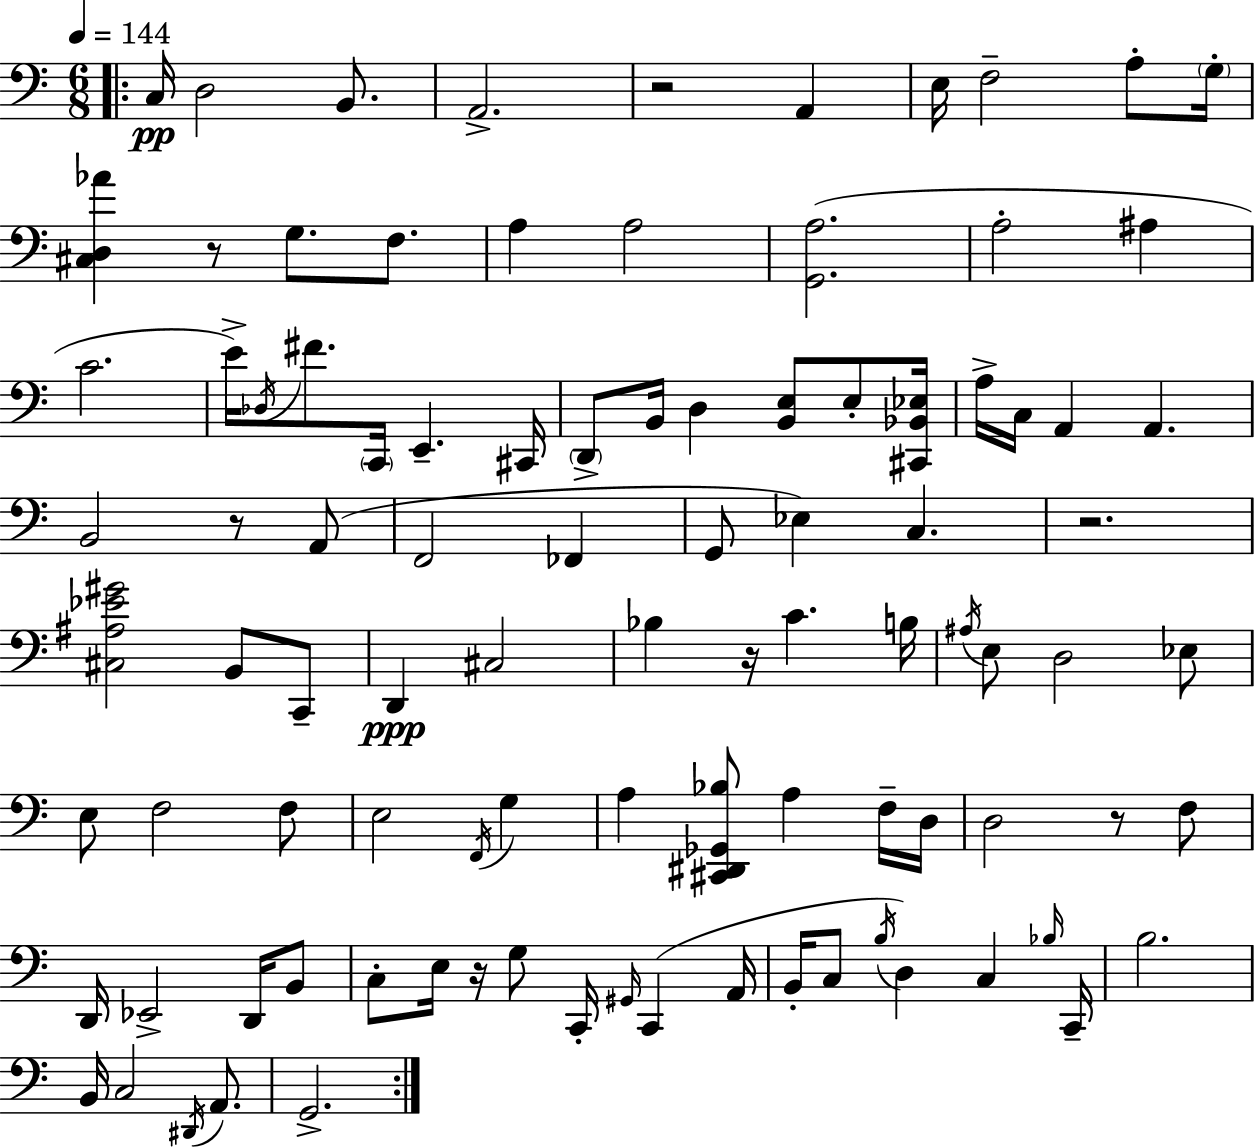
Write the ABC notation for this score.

X:1
T:
M:6/8
L:1/8
Q:1/4=144
K:Am clef=bass
|: !pp!C,/2 D,4 B,,3/2 | !accent!A,,6 | z4 A,,2 | E,/2 !tenuto!F,4 .A, .G,/2 |
[^C,D,_A]2 z G,3/2 F,3/2 | A,2 A,4 | ([G,,A,]6 | .A,4 ^A,2 |
C6 | !accent!E/2) {/_D,/2} ^F3/2 C,,/2 !tenuto!E,,3 ^C,,/2 | !accent!D,, B,,/2 D,2 [B,,E,] .E, [^C,,_B,,_E,]/2 | !accent!A,/2 C,/2 A,,2 A,,3 |
B,,4 z (A,, | F,,4 _F,,2 | G,, _E,2) C,3 | z6 |
[^C,^A,_E^G]4 B,, !tenuto!=C,, | !ppp!D,,2 ^C,4 | _B,2 z/2 C3 =B,/2 | {/^A,/2} E, D,4 _E, |
E, F,4 F, | E,4 {/F,,/2} G,2 | A,2 [^C,,^D,,_G,,_B,] A,2 !tenuto!F,/2 =D,/2 | D,4 z F, |
D,,/2 !accent!_E,,4 D,,/2 B,, | .C, E,/2 z/2 G, .C,,/2 {^G,,/2} (C,,2 A,,/2 | .B,,/2 C, {/B,/2} D,2) C,2 {_B,/2} !tenuto!C,,/2 | B,6 |
B,,/2 C,4 {/^D,,/2} A,,3/2 | !accent!G,,6 :|